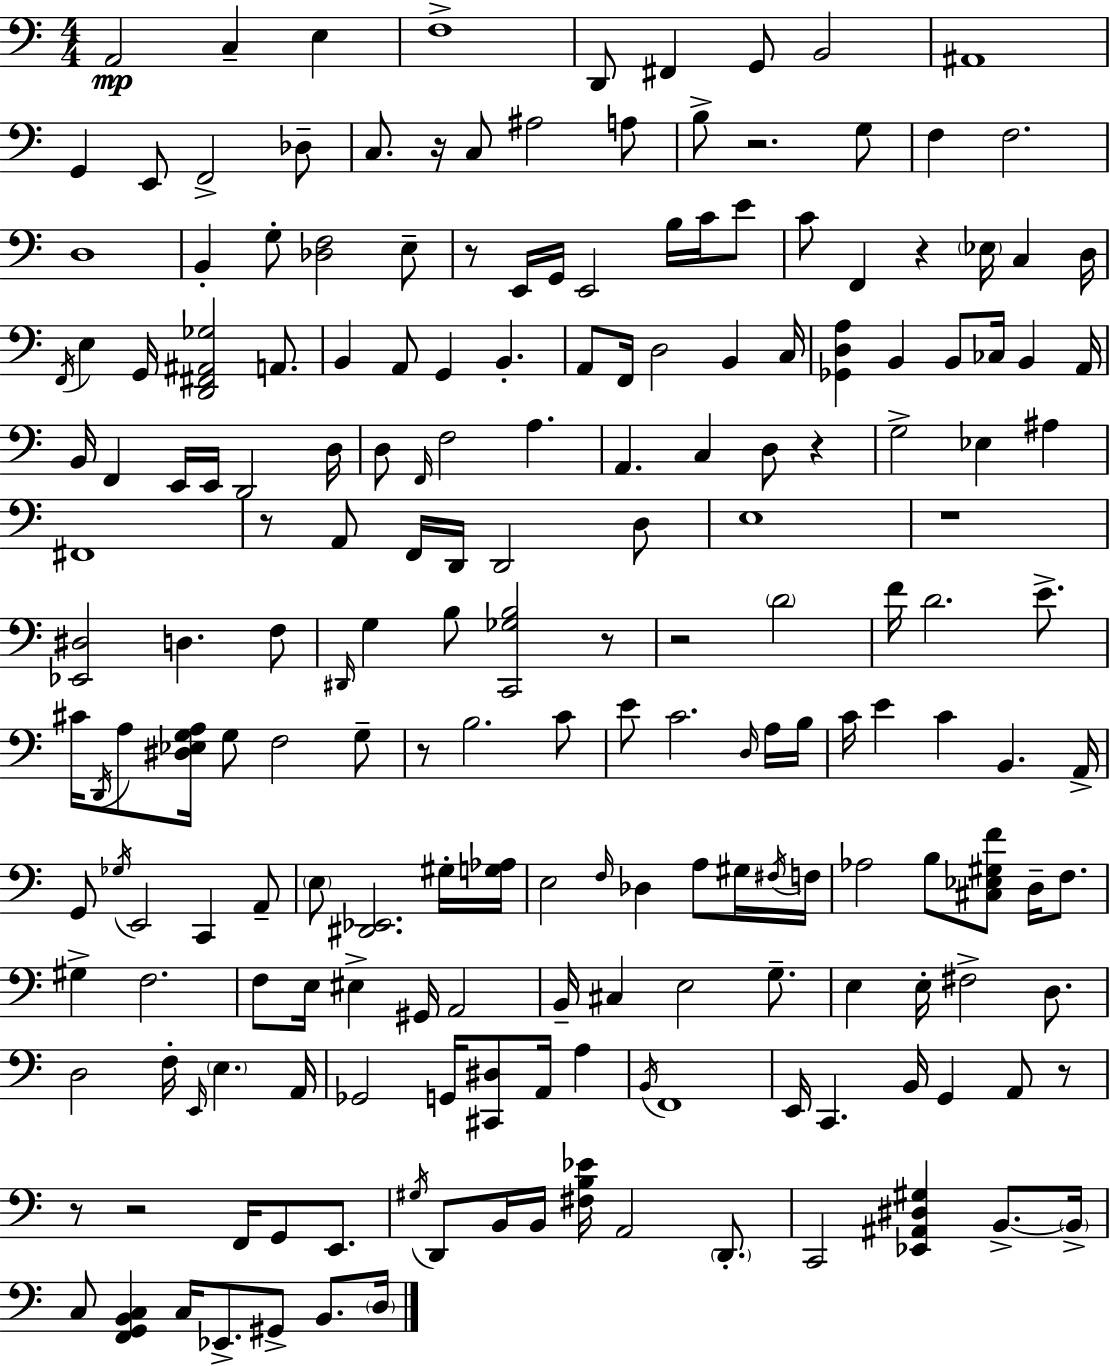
{
  \clef bass
  \numericTimeSignature
  \time 4/4
  \key c \major
  a,2\mp c4-- e4 | f1-> | d,8 fis,4 g,8 b,2 | ais,1 | \break g,4 e,8 f,2-> des8-- | c8. r16 c8 ais2 a8 | b8-> r2. g8 | f4 f2. | \break d1 | b,4-. g8-. <des f>2 e8-- | r8 e,16 g,16 e,2 b16 c'16 e'8 | c'8 f,4 r4 \parenthesize ees16 c4 d16 | \break \acciaccatura { f,16 } e4 g,16 <d, fis, ais, ges>2 a,8. | b,4 a,8 g,4 b,4.-. | a,8 f,16 d2 b,4 c16 | <ges, d a>4 b,4 b,8 ces16 b,4 a,16 | \break b,16 f,4 e,16 e,16 d,2 d16 | d8 \grace { f,16 } f2 a4. | a,4. c4 d8 r4 | g2-> ees4 ais4 | \break fis,1 | r8 a,8 f,16 d,16 d,2 d8 | e1 | r1 | \break <ees, dis>2 d4. f8 | \grace { dis,16 } g4 b8 <c, ges b>2 r8 | r2 \parenthesize d'2 | f'16 d'2. e'8.-> | \break cis'16 \acciaccatura { d,16 } a8 <dis ees g a>16 g8 f2 g8-- | r8 b2. c'8 | e'8 c'2. \grace { d16 } a16 b16 | c'16 e'4 c'4 b,4. a,16-> | \break g,8 \acciaccatura { ges16 } e,2 c,4 a,8-- | \parenthesize e8 <dis, ees,>2. gis16-. <g aes>16 | e2 \grace { f16 } des4 a8 gis16 \acciaccatura { fis16 } f16 | aes2 b8 <cis ees gis f'>8 d16-- f8. | \break gis4-> f2. | f8 e16 eis4-> gis,16 a,2 | b,16-- cis4 e2 g8.-- | e4 e16-. fis2-> d8. | \break d2 f16-. \grace { e,16 } \parenthesize e4. a,16 | ges,2 g,16 <cis, dis>8 a,16 a4 | \acciaccatura { b,16 } f,1 | e,16 c,4. b,16 g,4 a,8 r8 | \break r8 r2 f,16 g,8 e,8. | \acciaccatura { gis16 } d,8 b,16 b,16 <fis b ees'>16 a,2 \parenthesize d,8.-. | c,2 <ees, ais, dis gis>4 b,8.->~ \parenthesize b,16-> | c8 <f, g, b, c>4 c16 ees,8.-> gis,8-> b,8. \parenthesize d16 | \break \bar "|."
}